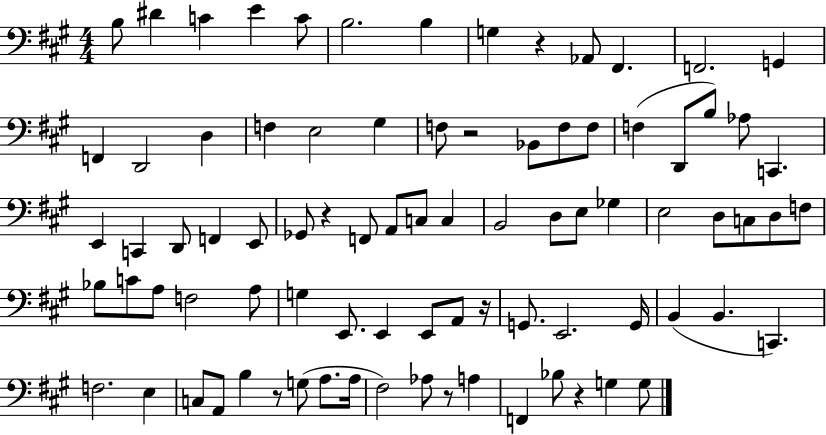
X:1
T:
M:4/4
L:1/8
K:A clef=bass
B, ^D2 =C2 E2 =C | B,6 B,2 | =G,2 z2 _A,, F,,3 | =F,,6 =G,,2 |
=F,,2 D,,4 D,2 | =F,2 E,4 G,2 | =F, z4 _B,, =F, =F, | (=F,2 D,, B,) _A, =C,,3 |
E,,2 =C,,2 D,, =F,,2 E,, | _G,, z2 =F,, A,, =C, =C,2 | B,,4 D, E, _G,2 | E,4 D, =C, D, =F, |
_B, =C A, =F,4 A, | =G,2 E,,3/2 E,,2 E,, A,, z/2 | =G,,3/2 E,,6 =G,,/2 | (B,,2 B,,3 =C,,3) |
=F,6 E,2 | =C, A,, B,2 z (=G, A,3/2 A,/2 | F,4) _A, z =A,2 | =F,,2 _B, z2 =G,2 =G, |]